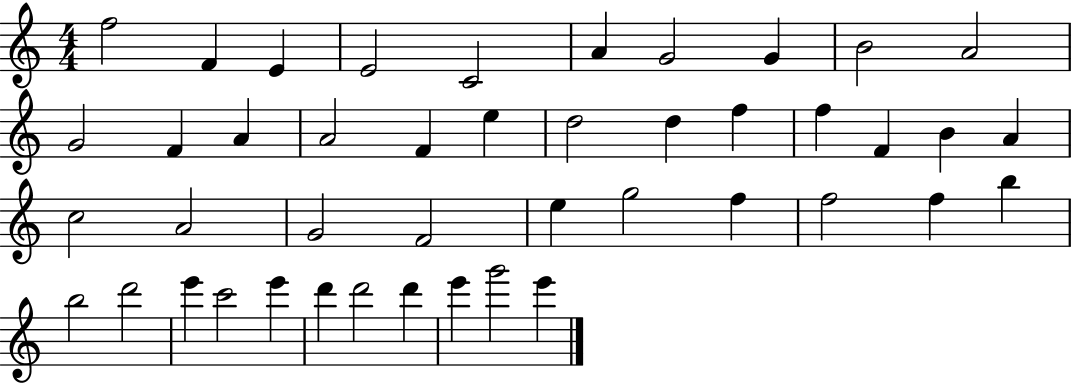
F5/h F4/q E4/q E4/h C4/h A4/q G4/h G4/q B4/h A4/h G4/h F4/q A4/q A4/h F4/q E5/q D5/h D5/q F5/q F5/q F4/q B4/q A4/q C5/h A4/h G4/h F4/h E5/q G5/h F5/q F5/h F5/q B5/q B5/h D6/h E6/q C6/h E6/q D6/q D6/h D6/q E6/q G6/h E6/q